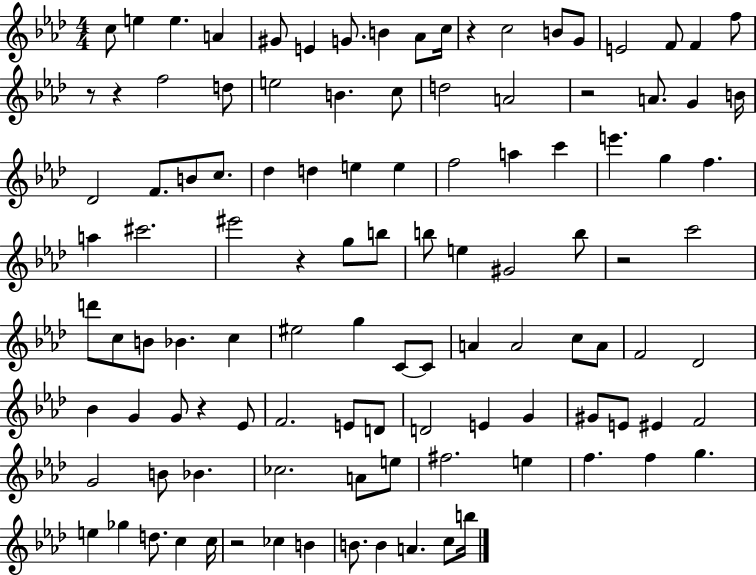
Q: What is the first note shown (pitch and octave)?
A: C5